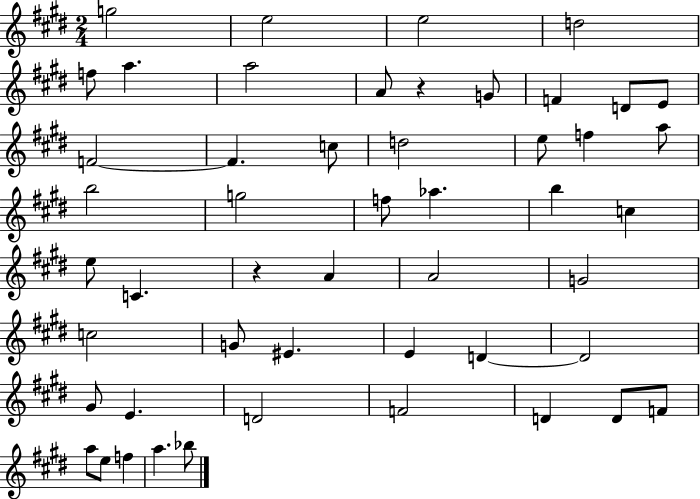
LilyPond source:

{
  \clef treble
  \numericTimeSignature
  \time 2/4
  \key e \major
  g''2 | e''2 | e''2 | d''2 | \break f''8 a''4. | a''2 | a'8 r4 g'8 | f'4 d'8 e'8 | \break f'2~ | f'4. c''8 | d''2 | e''8 f''4 a''8 | \break b''2 | g''2 | f''8 aes''4. | b''4 c''4 | \break e''8 c'4. | r4 a'4 | a'2 | g'2 | \break c''2 | g'8 eis'4. | e'4 d'4~ | d'2 | \break gis'8 e'4. | d'2 | f'2 | d'4 d'8 f'8 | \break a''8 e''8 f''4 | a''4. bes''8 | \bar "|."
}